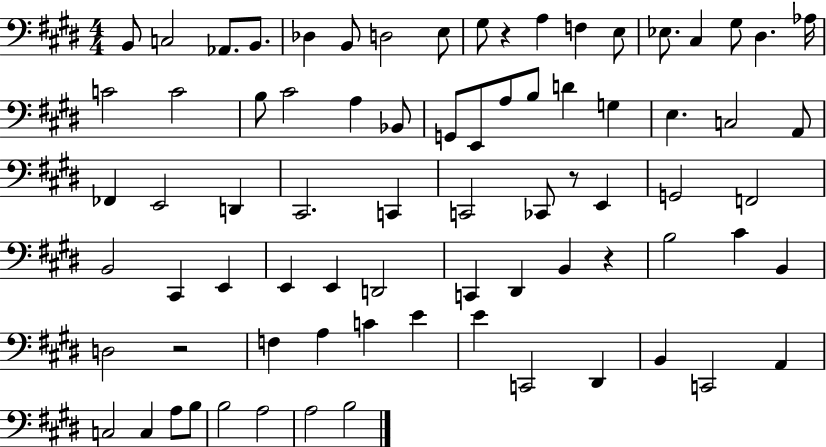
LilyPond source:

{
  \clef bass
  \numericTimeSignature
  \time 4/4
  \key e \major
  b,8 c2 aes,8. b,8. | des4 b,8 d2 e8 | gis8 r4 a4 f4 e8 | ees8. cis4 gis8 dis4. aes16 | \break c'2 c'2 | b8 cis'2 a4 bes,8 | g,8 e,8 a8 b8 d'4 g4 | e4. c2 a,8 | \break fes,4 e,2 d,4 | cis,2. c,4 | c,2 ces,8 r8 e,4 | g,2 f,2 | \break b,2 cis,4 e,4 | e,4 e,4 d,2 | c,4 dis,4 b,4 r4 | b2 cis'4 b,4 | \break d2 r2 | f4 a4 c'4 e'4 | e'4 c,2 dis,4 | b,4 c,2 a,4 | \break c2 c4 a8 b8 | b2 a2 | a2 b2 | \bar "|."
}